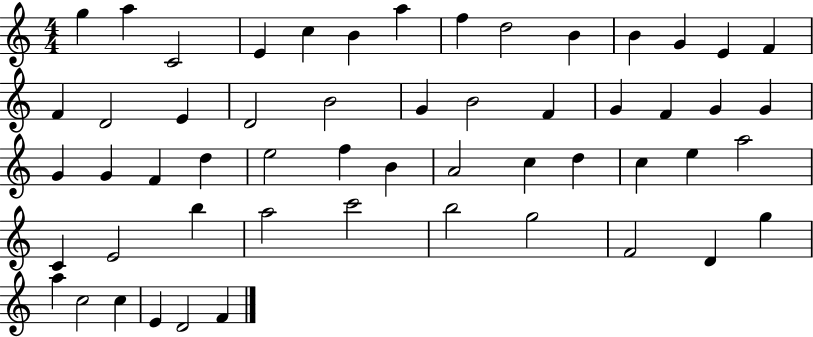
{
  \clef treble
  \numericTimeSignature
  \time 4/4
  \key c \major
  g''4 a''4 c'2 | e'4 c''4 b'4 a''4 | f''4 d''2 b'4 | b'4 g'4 e'4 f'4 | \break f'4 d'2 e'4 | d'2 b'2 | g'4 b'2 f'4 | g'4 f'4 g'4 g'4 | \break g'4 g'4 f'4 d''4 | e''2 f''4 b'4 | a'2 c''4 d''4 | c''4 e''4 a''2 | \break c'4 e'2 b''4 | a''2 c'''2 | b''2 g''2 | f'2 d'4 g''4 | \break a''4 c''2 c''4 | e'4 d'2 f'4 | \bar "|."
}